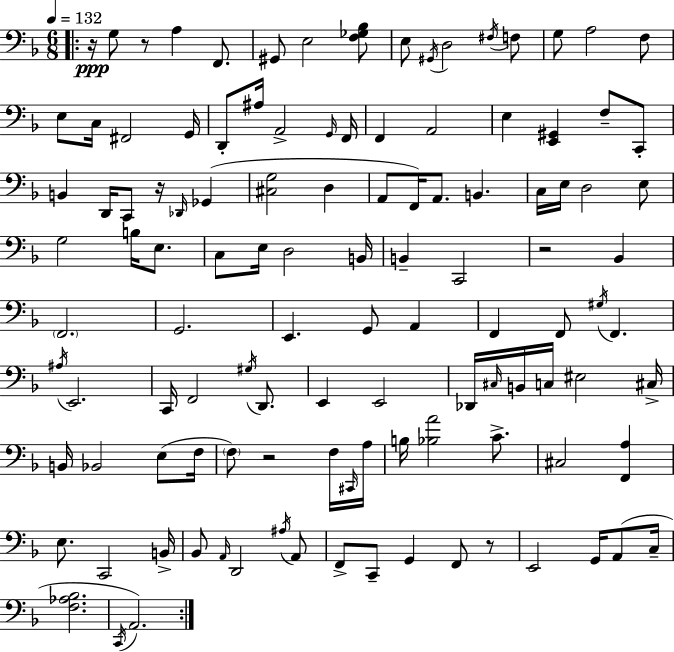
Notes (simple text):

R/s G3/e R/e A3/q F2/e. G#2/e E3/h [F3,Gb3,Bb3]/e E3/e {G#2/s} D3/h {F#3/s} F3/e G3/e A3/h F3/e E3/e C3/s F#2/h G2/s D2/e A#3/s A2/h {G2/s} F2/s F2/q A2/h E3/q [E2,G#2]/q F3/e C2/e B2/q D2/s C2/e R/s {Db2/s} Gb2/q [C#3,G3]/h D3/q A2/e F2/s A2/e. B2/q. C3/s E3/s D3/h E3/e G3/h B3/s E3/e. C3/e E3/s D3/h B2/s B2/q C2/h R/h Bb2/q F2/h. G2/h. E2/q. G2/e A2/q F2/q F2/e {G#3/s} F2/q. {A#3/s} E2/h. C2/s F2/h {G#3/s} D2/e. E2/q E2/h Db2/s {C#3/s} B2/s C3/s E#3/h C#3/s B2/s Bb2/h E3/e F3/s F3/e R/h F3/s {C#2/s} A3/s B3/s [Bb3,A4]/h C4/e. C#3/h [F2,A3]/q E3/e. C2/h B2/s Bb2/e {A2/s} D2/h {A#3/s} A2/e F2/e C2/e G2/q F2/e R/e E2/h G2/s A2/e C3/s [F3,Ab3,Bb3]/h. {C2/s} A2/h.